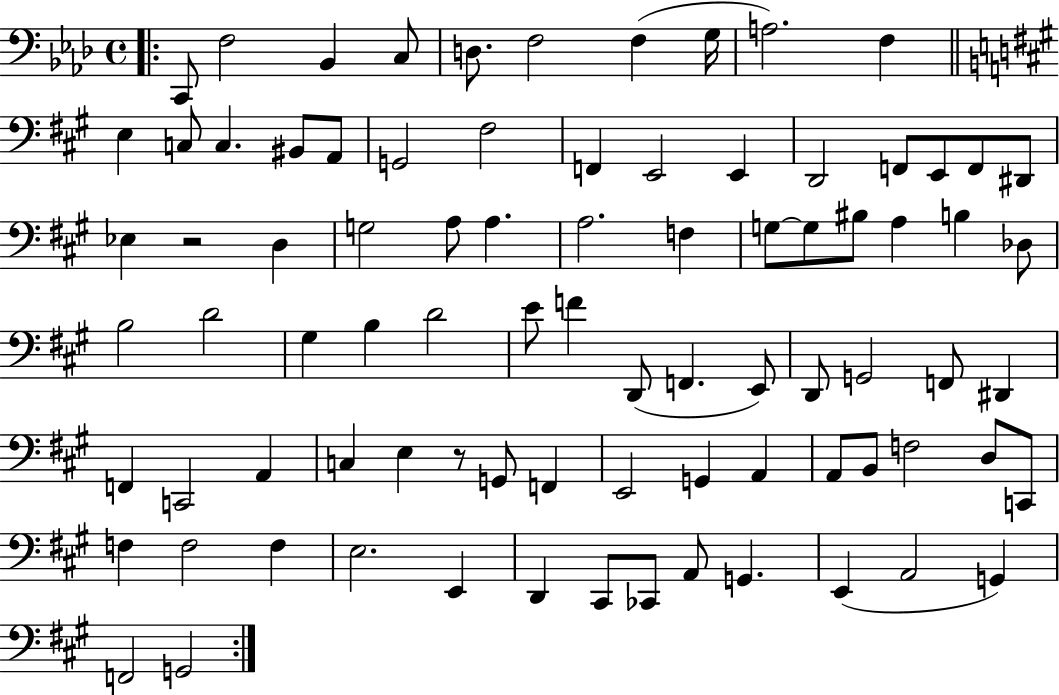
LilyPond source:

{
  \clef bass
  \time 4/4
  \defaultTimeSignature
  \key aes \major
  \repeat volta 2 { \bar ".|:" c,8 f2 bes,4 c8 | d8. f2 f4( g16 | a2.) f4 | \bar "||" \break \key a \major e4 c8 c4. bis,8 a,8 | g,2 fis2 | f,4 e,2 e,4 | d,2 f,8 e,8 f,8 dis,8 | \break ees4 r2 d4 | g2 a8 a4. | a2. f4 | g8~ g8 bis8 a4 b4 des8 | \break b2 d'2 | gis4 b4 d'2 | e'8 f'4 d,8( f,4. e,8) | d,8 g,2 f,8 dis,4 | \break f,4 c,2 a,4 | c4 e4 r8 g,8 f,4 | e,2 g,4 a,4 | a,8 b,8 f2 d8 c,8 | \break f4 f2 f4 | e2. e,4 | d,4 cis,8 ces,8 a,8 g,4. | e,4( a,2 g,4) | \break f,2 g,2 | }
}